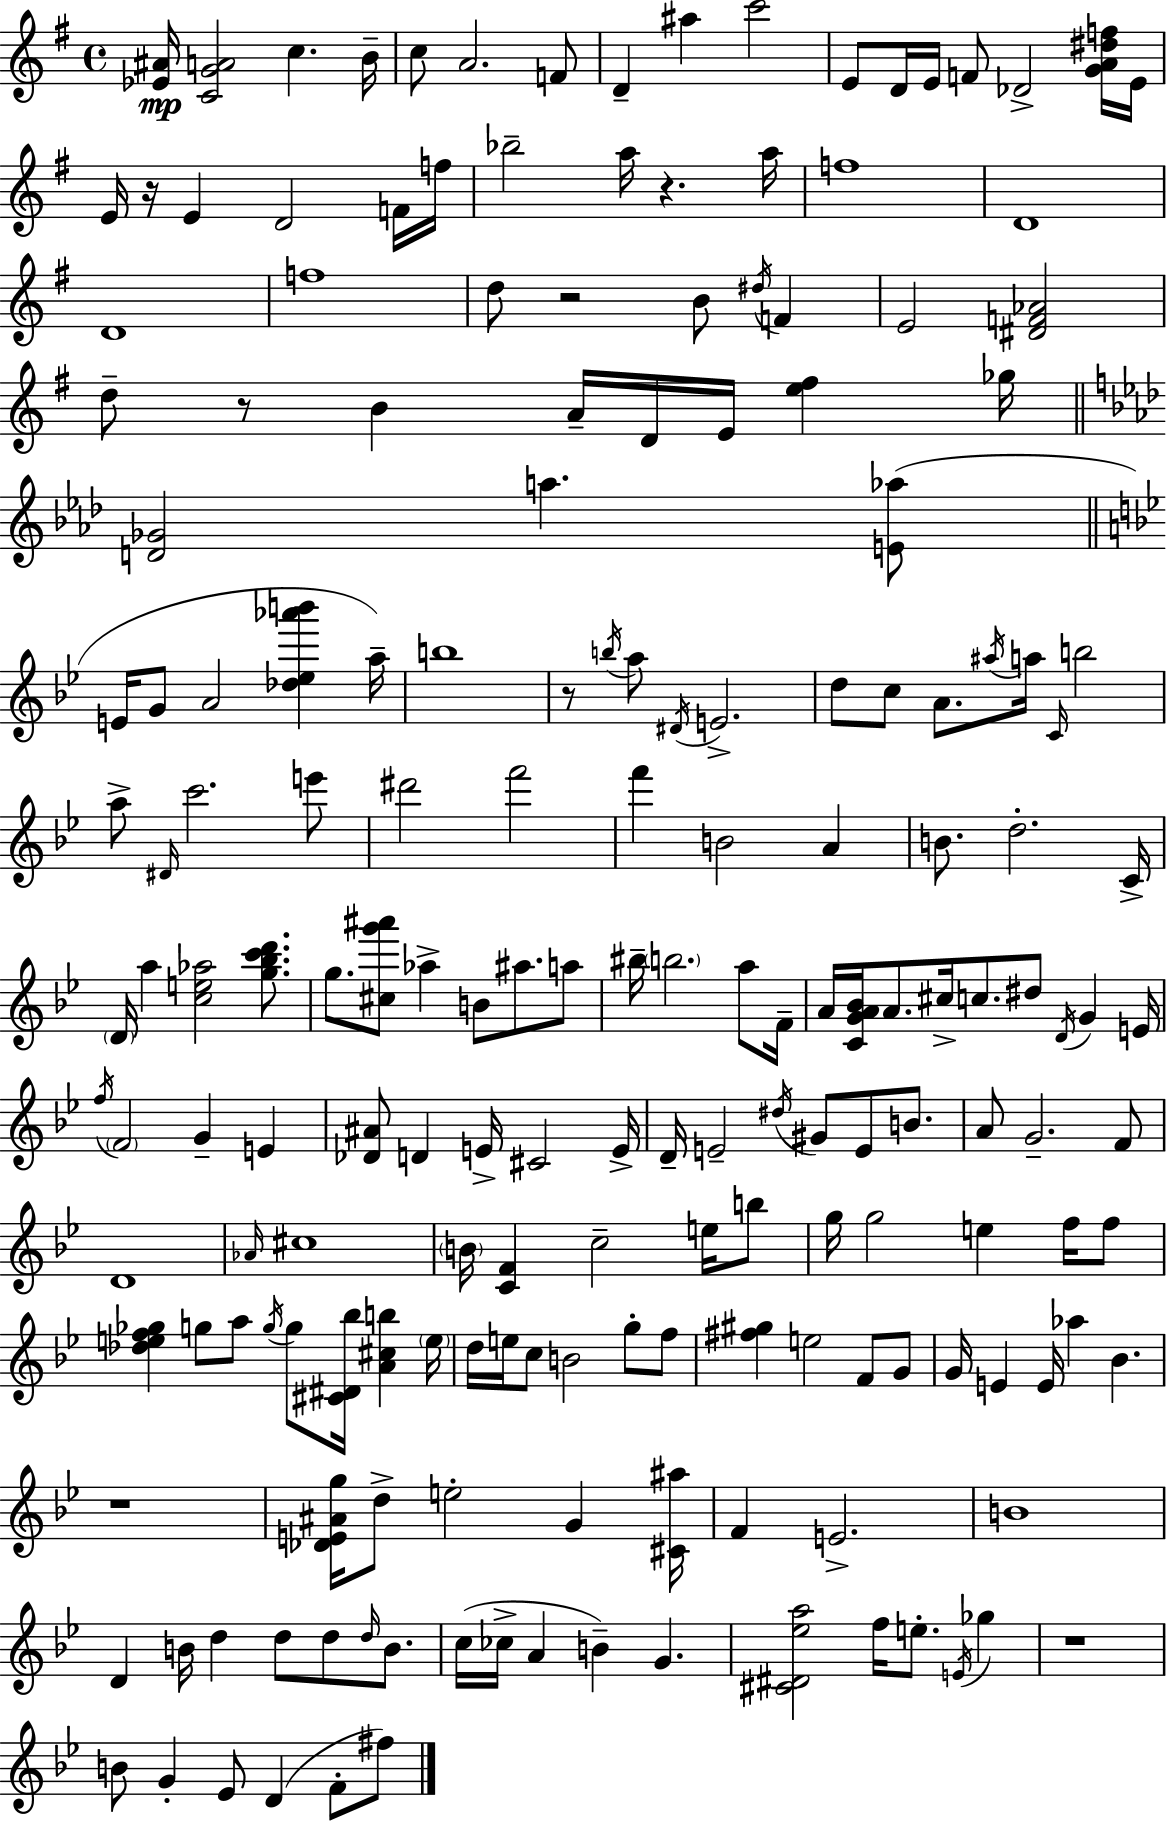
[Eb4,A#4]/s [C4,G4,A4]/h C5/q. B4/s C5/e A4/h. F4/e D4/q A#5/q C6/h E4/e D4/s E4/s F4/e Db4/h [G4,A4,D#5,F5]/s E4/s E4/s R/s E4/q D4/h F4/s F5/s Bb5/h A5/s R/q. A5/s F5/w D4/w D4/w F5/w D5/e R/h B4/e {D#5/s} F4/q E4/h [D#4,F4,Ab4]/h D5/e R/e B4/q A4/s D4/s E4/s [E5,F#5]/q Gb5/s [D4,Gb4]/h A5/q. [E4,Ab5]/e E4/s G4/e A4/h [Db5,Eb5,Ab6,B6]/q A5/s B5/w R/e {B5/s} A5/e {D#4/s} E4/h. D5/e C5/e A4/e. {A#5/s} A5/s {C4/s} B5/h A5/e {D#4/s} C6/h. E6/e D#6/h F6/h F6/q B4/h A4/q B4/e. D5/h. C4/s D4/s A5/q [C5,E5,Ab5]/h [G5,Bb5,C6,D6]/e. G5/e. [C#5,G6,A#6]/e Ab5/q B4/e A#5/e. A5/e B#5/s B5/h. A5/e F4/s A4/s [C4,G4,A4,Bb4]/s A4/e. C#5/s C5/e. D#5/e {D4/s} G4/q E4/s {F5/s} F4/h G4/q E4/q [Db4,A#4]/e D4/q E4/s C#4/h E4/s D4/s E4/h {D#5/s} G#4/e E4/e B4/e. A4/e G4/h. F4/e D4/w {Ab4/s} C#5/w B4/s [C4,F4]/q C5/h E5/s B5/e G5/s G5/h E5/q F5/s F5/e [Db5,E5,F5,Gb5]/q G5/e A5/e {G5/s} G5/e [C#4,D#4,Bb5]/s [A4,C#5,B5]/q E5/s D5/s E5/s C5/e B4/h G5/e F5/e [F#5,G#5]/q E5/h F4/e G4/e G4/s E4/q E4/s Ab5/q Bb4/q. R/w [Db4,E4,A#4,G5]/s D5/e E5/h G4/q [C#4,A#5]/s F4/q E4/h. B4/w D4/q B4/s D5/q D5/e D5/e {D5/s} B4/e. C5/s Cb5/s A4/q B4/q G4/q. [C#4,D#4,Eb5,A5]/h F5/s E5/e. {E4/s} Gb5/q R/w B4/e G4/q Eb4/e D4/q F4/e F#5/e